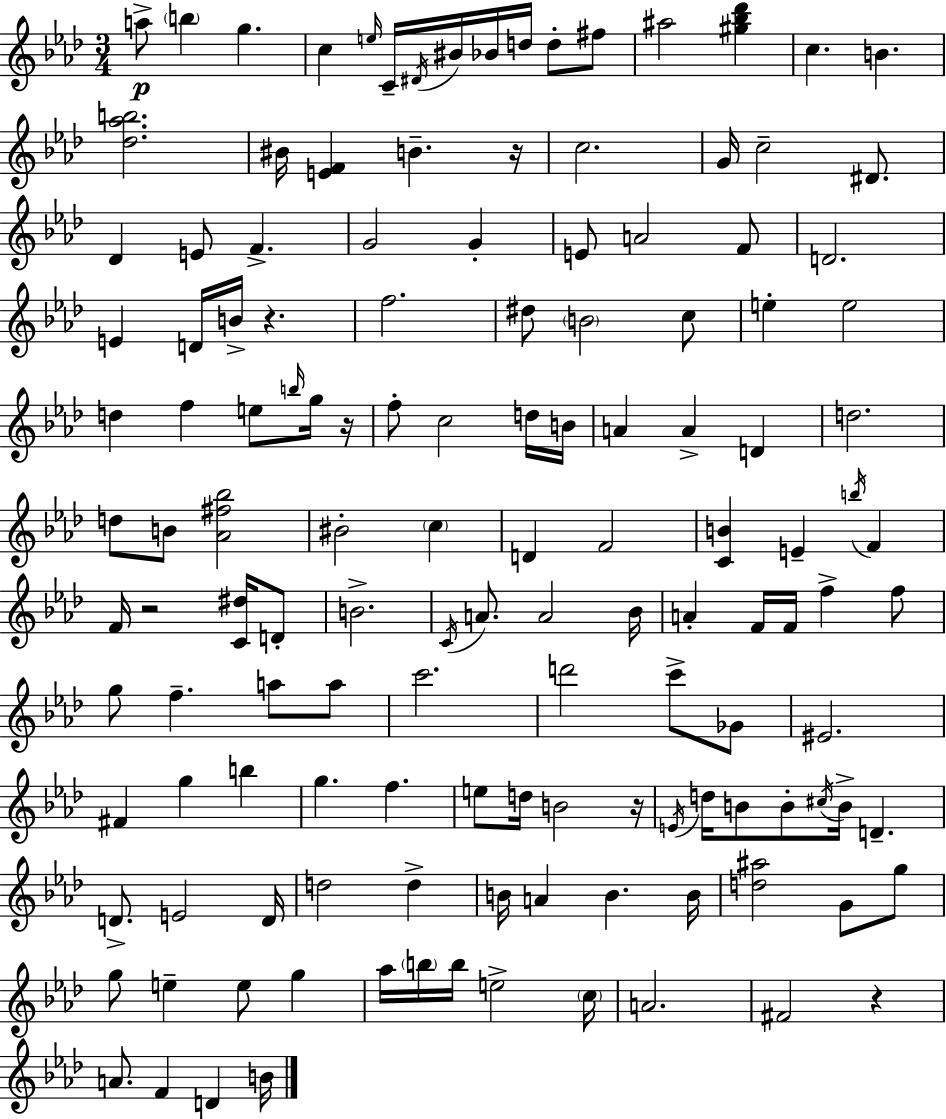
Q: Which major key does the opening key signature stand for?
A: Ab major